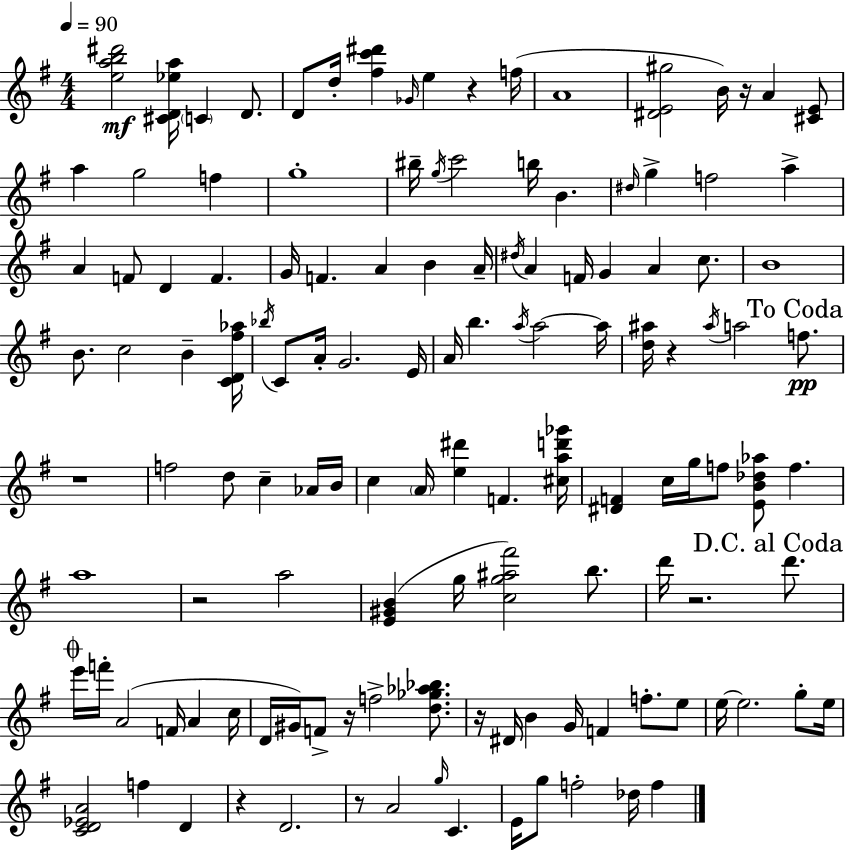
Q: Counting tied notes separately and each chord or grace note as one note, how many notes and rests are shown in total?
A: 129